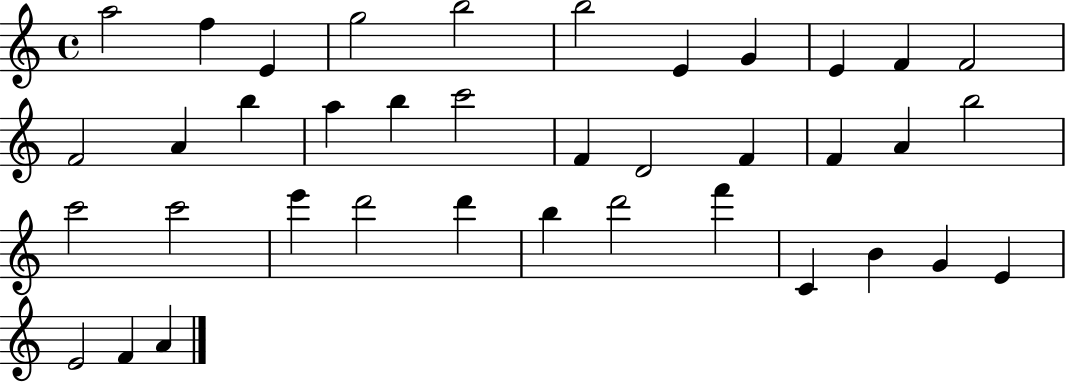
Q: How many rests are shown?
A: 0